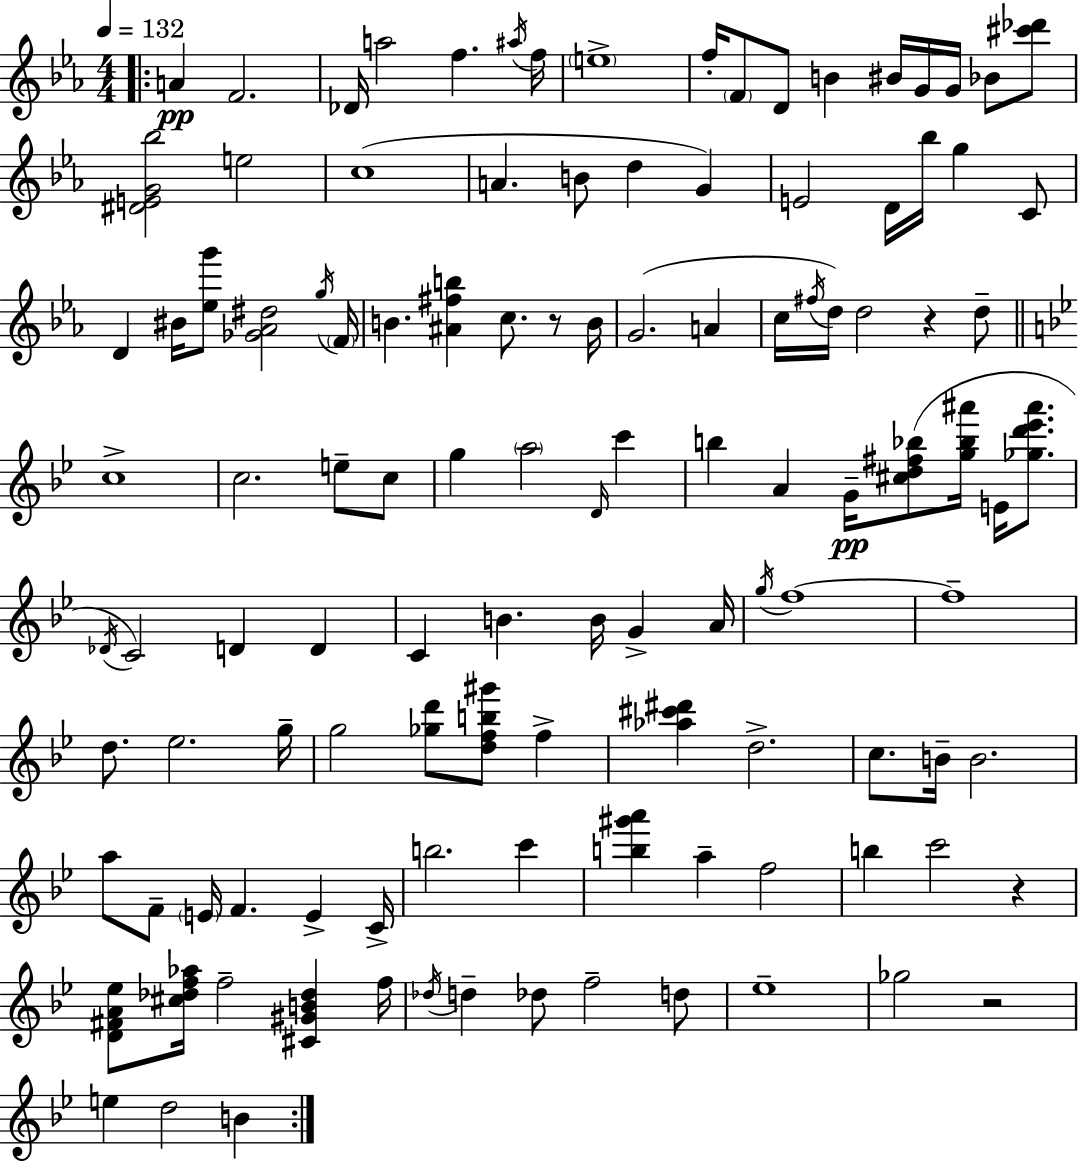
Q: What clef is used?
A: treble